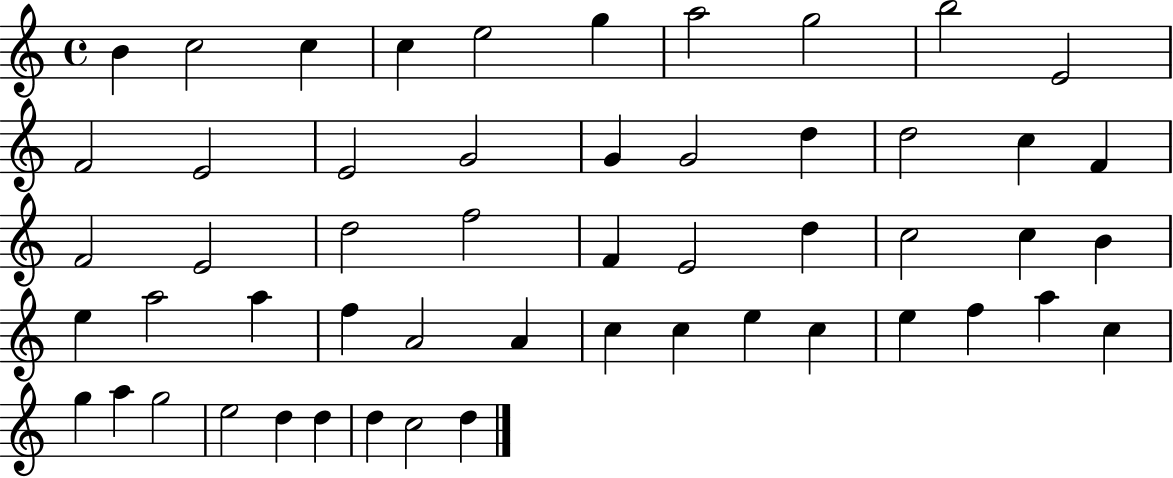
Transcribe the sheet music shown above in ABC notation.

X:1
T:
M:C
L:1/8
K:C
B2 c4 c2 | c2 e4 g2 | a4 g4 | b4 E4 |
F4 E4 | E4 G4 | G2 G4 d2 | d4 c2 F2 |
F4 E4 | d4 f4 | F2 E4 d2 | c4 c2 B2 |
e2 a4 a2 | f2 A4 A2 | c2 c2 e2 c2 | e2 f2 a2 c2 |
g2 a2 g4 | e4 d2 d2 | d2 c4 d2 |]